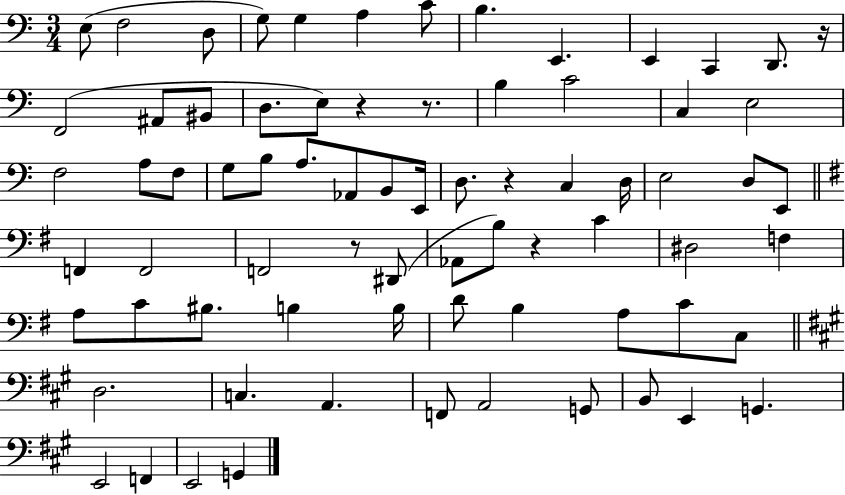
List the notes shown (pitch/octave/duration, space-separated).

E3/e F3/h D3/e G3/e G3/q A3/q C4/e B3/q. E2/q. E2/q C2/q D2/e. R/s F2/h A#2/e B#2/e D3/e. E3/e R/q R/e. B3/q C4/h C3/q E3/h F3/h A3/e F3/e G3/e B3/e A3/e. Ab2/e B2/e E2/s D3/e. R/q C3/q D3/s E3/h D3/e E2/e F2/q F2/h F2/h R/e D#2/e Ab2/e B3/e R/q C4/q D#3/h F3/q A3/e C4/e B#3/e. B3/q B3/s D4/e B3/q A3/e C4/e C3/e D3/h. C3/q. A2/q. F2/e A2/h G2/e B2/e E2/q G2/q. E2/h F2/q E2/h G2/q